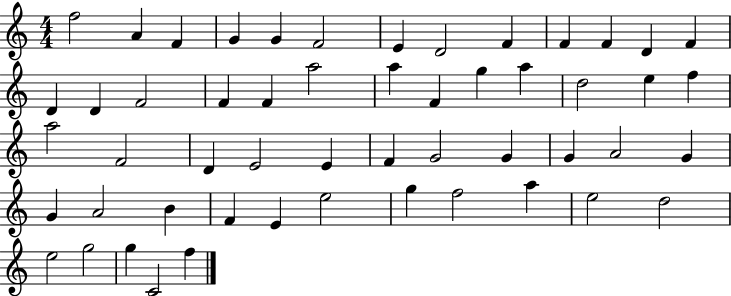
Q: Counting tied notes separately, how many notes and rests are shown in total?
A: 53